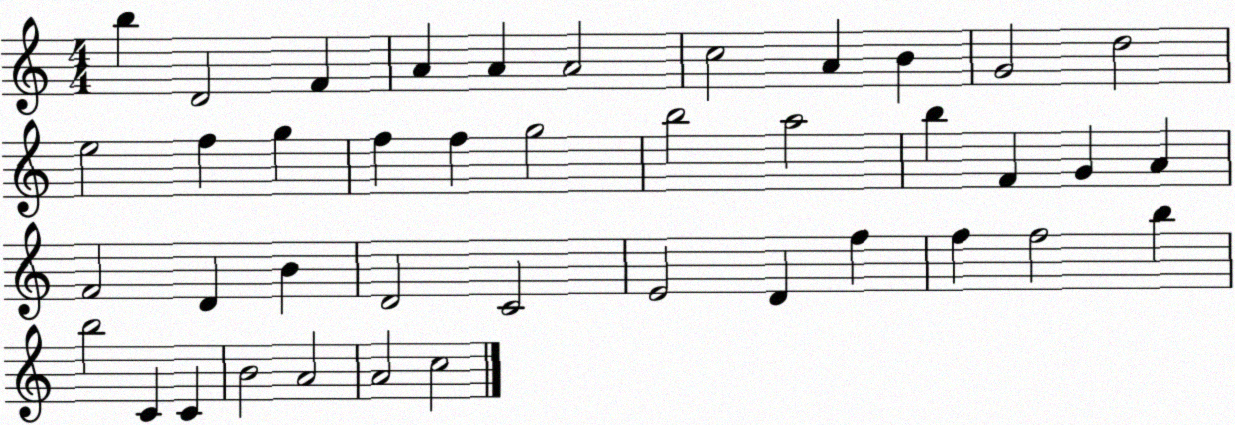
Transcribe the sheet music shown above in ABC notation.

X:1
T:
M:4/4
L:1/8
K:C
b2 D4 F2 | A2 A2 A4 | c4 A2 B2 | G4 d4 |
e4 f2 g2 | f2 f2 g4 | b4 a4 | b2 F2 G2 A2 |
F4 D2 B2 | D4 C4 | E4 D2 f2 | f2 f4 b2 |
b4 C2 C2 | B4 A4 | A4 c4 |]